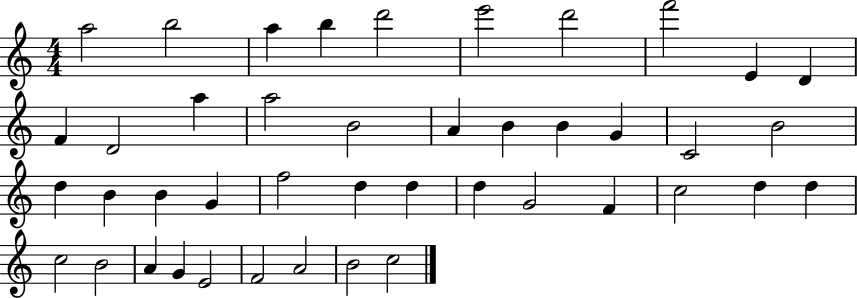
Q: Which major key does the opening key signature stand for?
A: C major